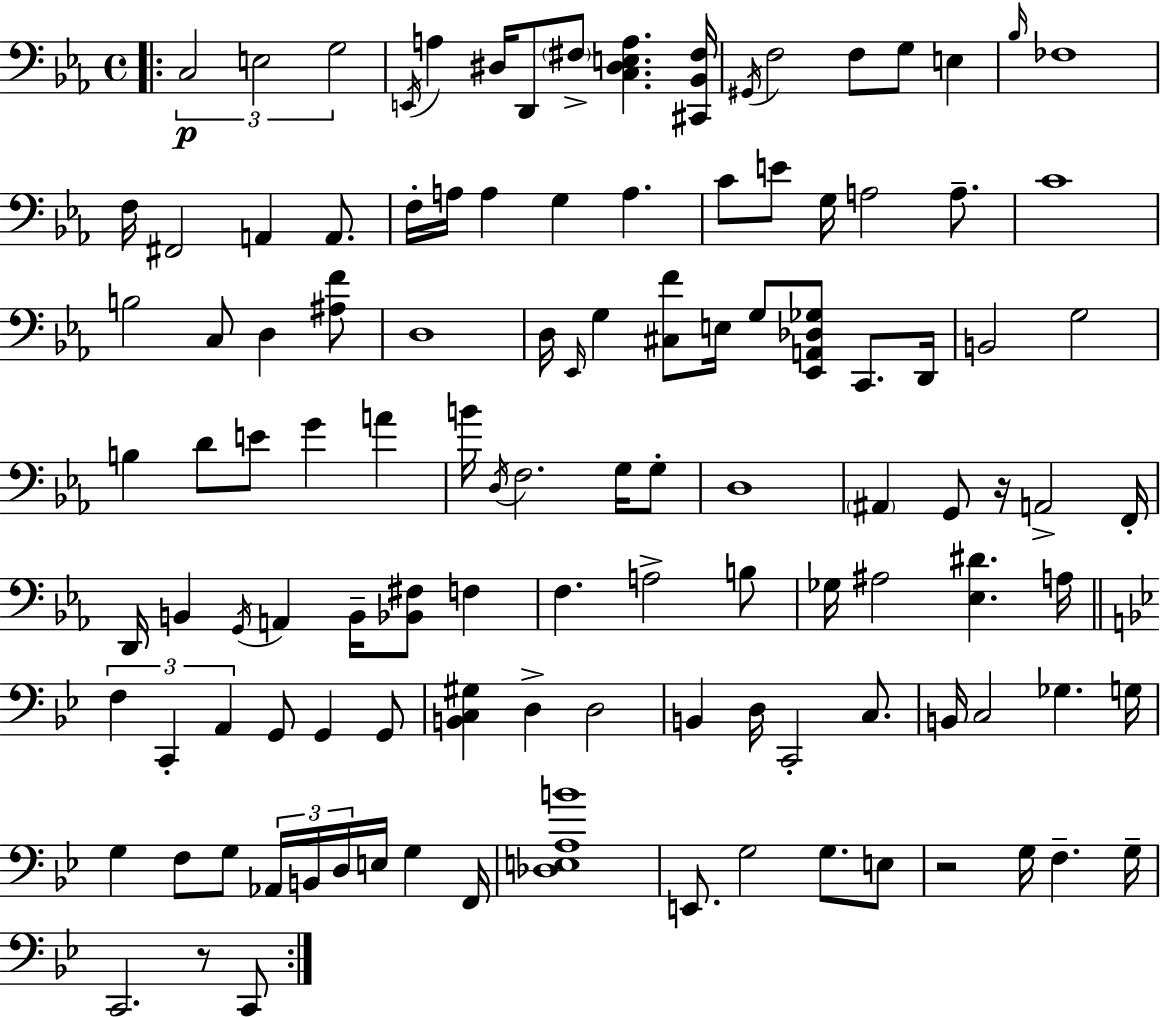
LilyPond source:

{
  \clef bass
  \time 4/4
  \defaultTimeSignature
  \key ees \major
  \repeat volta 2 { \bar ".|:" \tuplet 3/2 { c2\p e2 g2 } | \acciaccatura { e,16 } a4 dis16 d,8 \parenthesize fis8-> <c dis e a>4. <cis, bes, fis>16 | \acciaccatura { gis,16 } f2 f8 g8 e4 | \grace { bes16 } fes1 | \break f16 fis,2 a,4 a,8. | f16-. a16 a4 g4 a4. | c'8 e'8 g16 a2 a8.-- | c'1 | \break b2 c8 d4 <ais f'>8 | d1 | d16 \grace { ees,16 } g4 <cis f'>8 e16 g8 <ees, a, des ges>8 c,8. d,16 | b,2 g2 | \break b4 d'8 e'8 g'4 a'4 | b'16 \acciaccatura { d16 } f2. g16 g8-. | d1 | \parenthesize ais,4 g,8 r16 a,2-> f,16-. | \break d,16 b,4 \acciaccatura { g,16 } a,4 b,16-- <bes, fis>8 f4 | f4. a2-> b8 | ges16 ais2 <ees dis'>4. a16 | \bar "||" \break \key g \minor \tuplet 3/2 { f4 c,4-. a,4 } g,8 g,4 g,8 | <b, c gis>4 d4-> d2 | b,4 d16 c,2-. c8. | b,16 c2 ges4. g16 | \break g4 f8 g8 \tuplet 3/2 { aes,16 b,16 d16 } e16 g4 f,16 | <des e a b'>1 | e,8. g2 g8. e8 | r2 g16 f4.-- g16-- | \break c,2. r8 c,8 | }
}